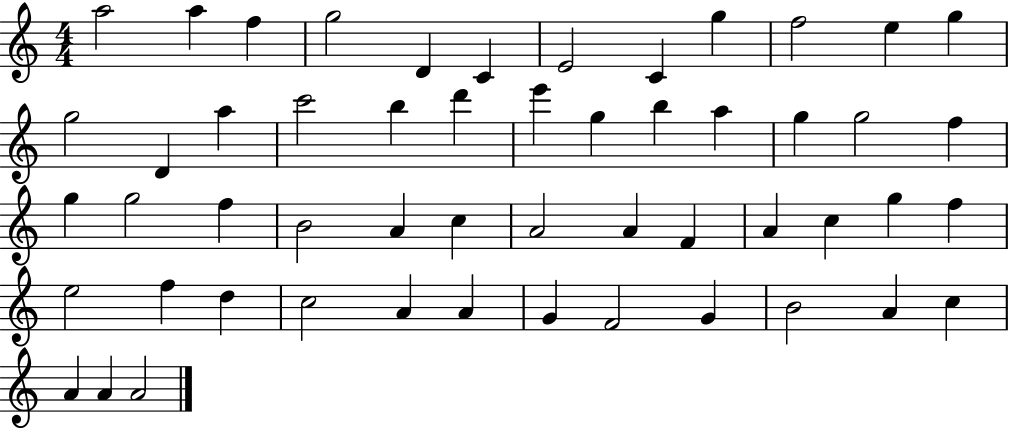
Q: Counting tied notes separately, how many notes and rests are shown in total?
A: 53